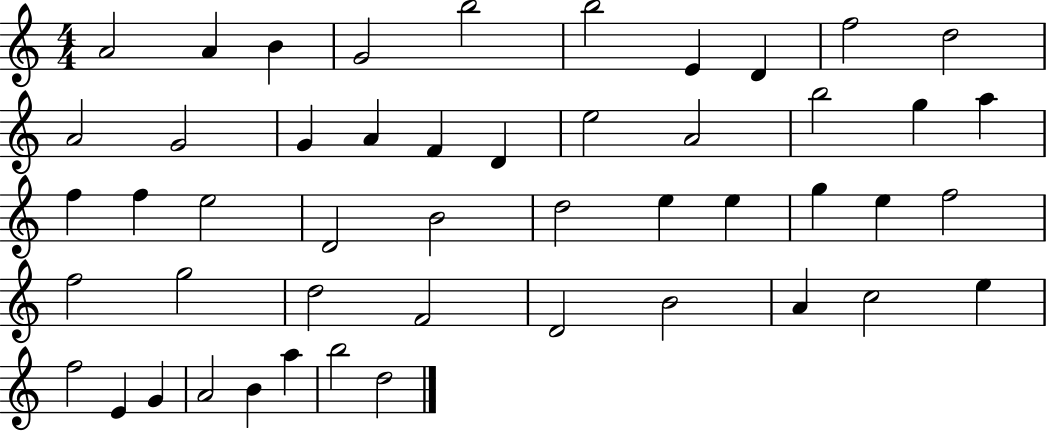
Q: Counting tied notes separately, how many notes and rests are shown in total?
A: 49